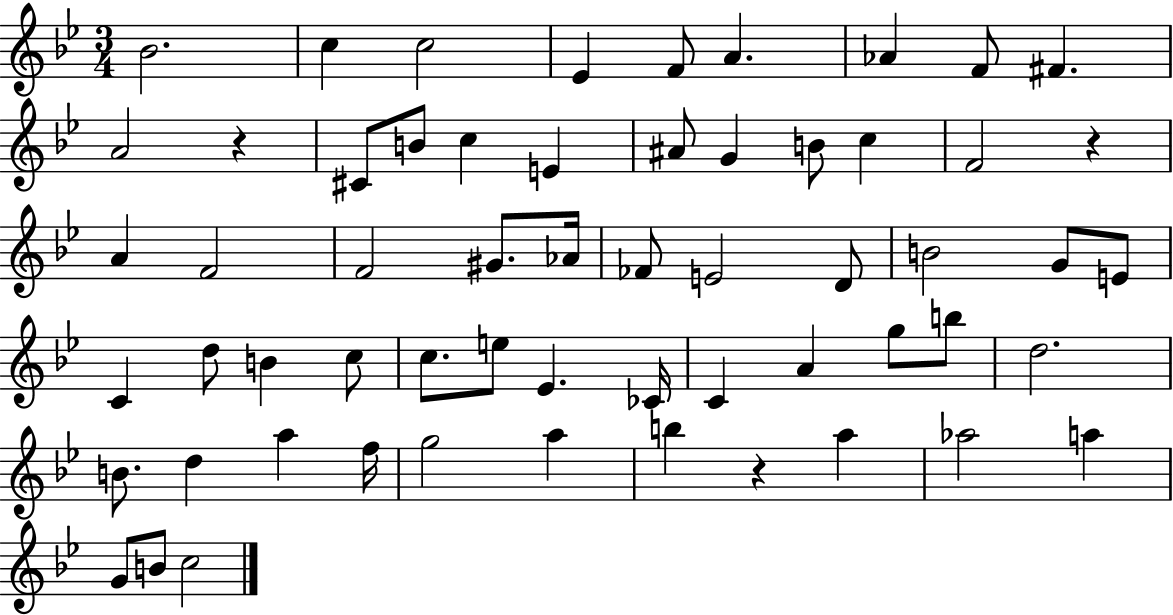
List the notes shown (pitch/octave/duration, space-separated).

Bb4/h. C5/q C5/h Eb4/q F4/e A4/q. Ab4/q F4/e F#4/q. A4/h R/q C#4/e B4/e C5/q E4/q A#4/e G4/q B4/e C5/q F4/h R/q A4/q F4/h F4/h G#4/e. Ab4/s Fb4/e E4/h D4/e B4/h G4/e E4/e C4/q D5/e B4/q C5/e C5/e. E5/e Eb4/q. Cb4/s C4/q A4/q G5/e B5/e D5/h. B4/e. D5/q A5/q F5/s G5/h A5/q B5/q R/q A5/q Ab5/h A5/q G4/e B4/e C5/h